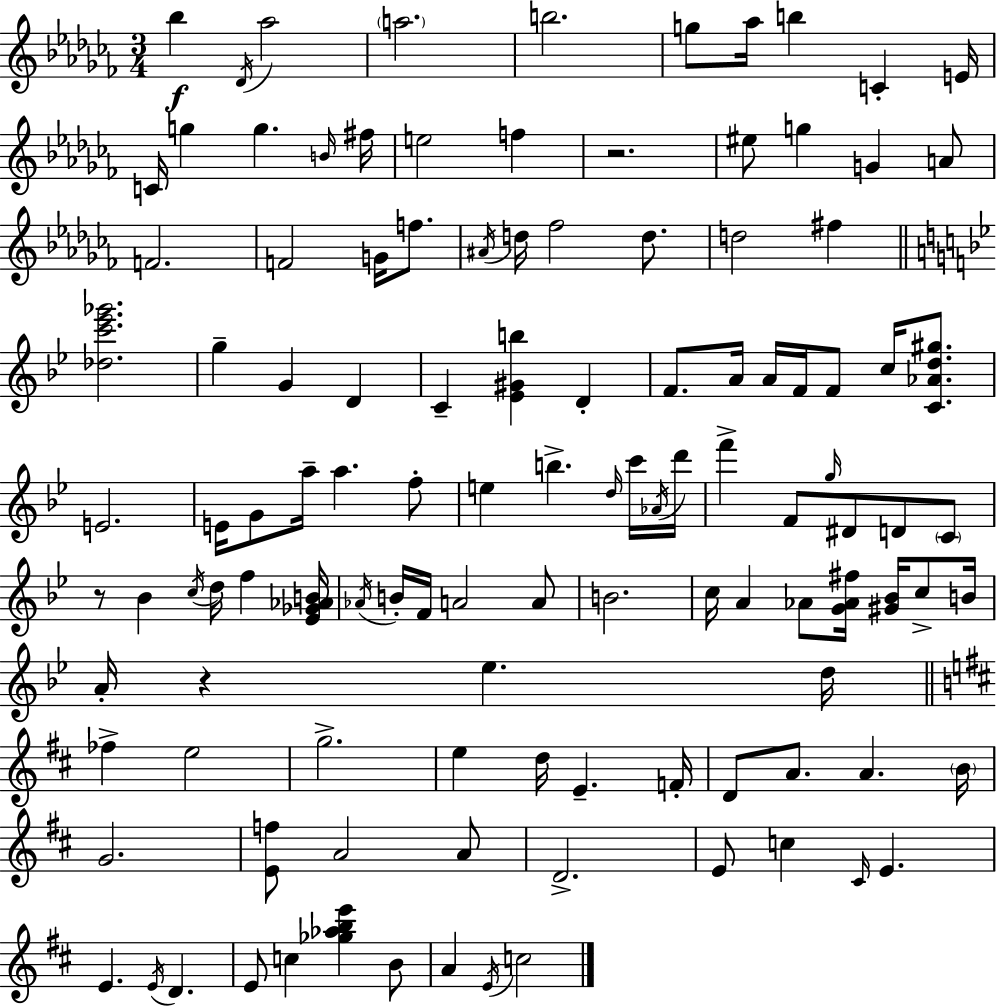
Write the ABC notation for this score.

X:1
T:
M:3/4
L:1/8
K:Abm
!f!b2 {/D/2} a4 | =a6 | =b6 | =g a/2 =b2 .=C2 =E/2 |
=C/2 =g2 =g3 {=B/2} ^f/2 | =e4 =f2 | z6 | ^e =g2 =G2 =A |
=F6 | =F4 =G/2 =f3/2 | {/^A/2} =d/2 f4 =d3/2 | =d4 ^f2 ||
K:Bb
[_dc'e'_g']6 | !tenuto!g2 G2 D2 | !tenuto!C2 [E^G=b]2 .D2 | F3/2 A/2 A/2 F/2 F c/2 [C_Ad^g]3/2 |
=E6 | =E/2 G !tenuto!a/2 a3 .f | =e2 !accent!=b3 {d/2} c'/2 {/_A/2} d'/2 | !accent!f'2 F {g/2} ^D =D C |
z B2 {/c/2} d/2 f2 [E_G_A=B]/2 | {/_A/2} .=B/2 F/2 =A4 =A | =B6 | c/2 A2 _A [G_A^f]/2 [^GB]/2 !accent!c =B/2 |
.A/2 z2 e3 d/2 ||
K:Bm
!accent!_f2 e4 | !accent!g6 | e2 d/2 !tenuto!E3 .=F/2 | D A3/2 A3 B/2 |
G6 | [E=f] A4 A | !accent!D6 | E =c2 {^C/2} E3 |
E3 {/E/2} D3 | E =c2 [_g_abe']2 B | A2 {/E/2} =c4 |]